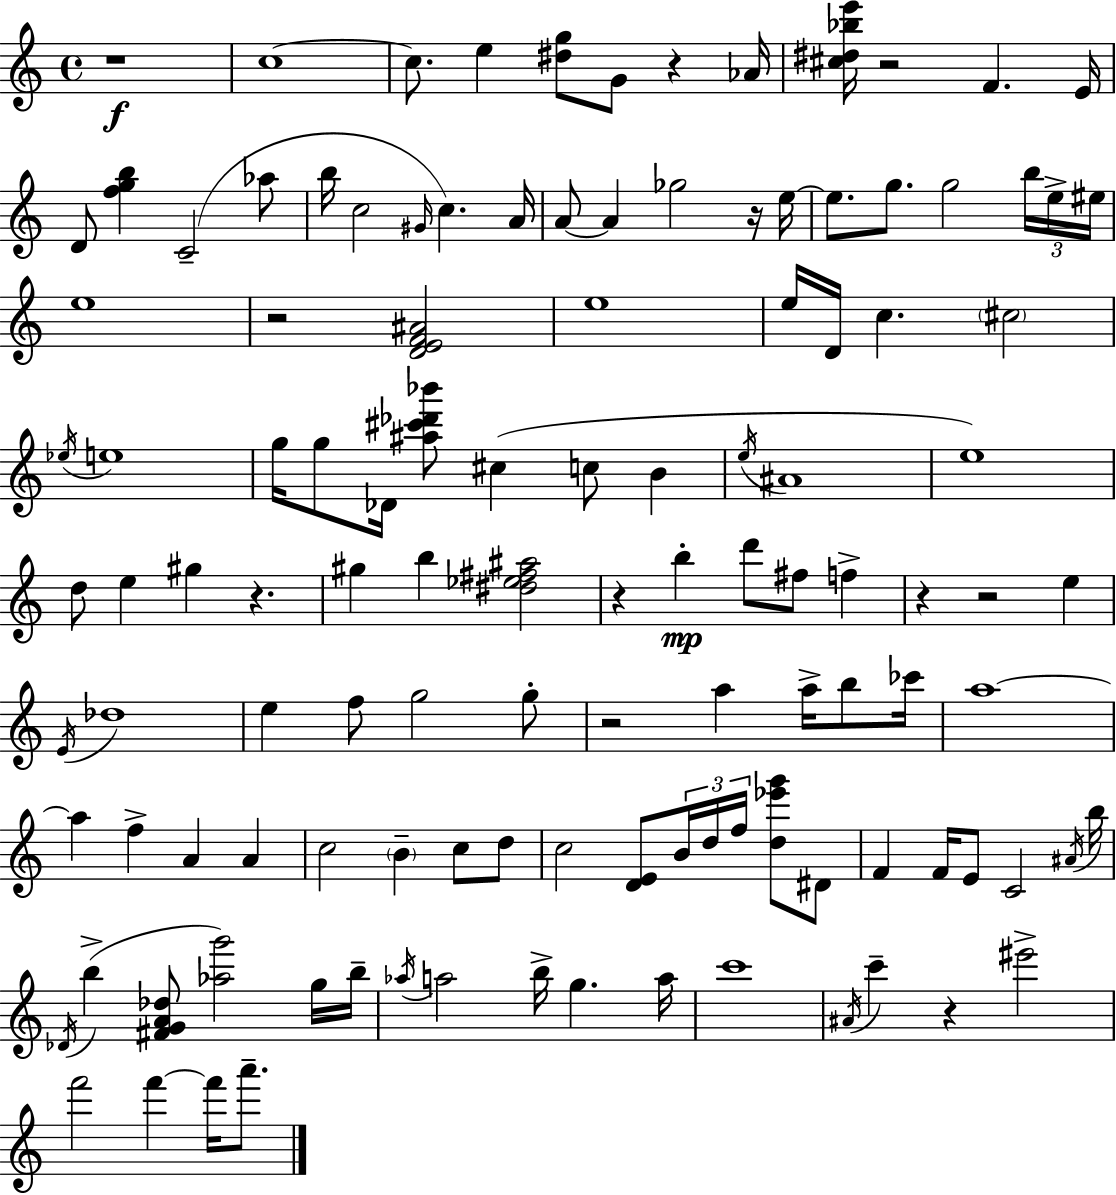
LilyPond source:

{
  \clef treble
  \time 4/4
  \defaultTimeSignature
  \key c \major
  r1\f | c''1~ | c''8. e''4 <dis'' g''>8 g'8 r4 aes'16 | <cis'' dis'' bes'' e'''>16 r2 f'4. e'16 | \break d'8 <f'' g'' b''>4 c'2--( aes''8 | b''16 c''2 \grace { gis'16 } c''4.) a'16 | a'8~ a'4 ges''2 r16 e''16~ | e''8. g''8. g''2 \tuplet 3/2 { b''16 e''16-> eis''16 } | \break e''1 | r2 <d' e' f' ais'>2 | e''1 | e''16 d'16 c''4. \parenthesize cis''2 | \break \acciaccatura { ees''16 } e''1 | g''16 g''8 des'16 <ais'' cis''' des''' bes'''>8 cis''4( c''8 b'4 | \acciaccatura { e''16 } ais'1 | e''1) | \break d''8 e''4 gis''4 r4. | gis''4 b''4 <dis'' ees'' fis'' ais''>2 | r4 b''4-.\mp d'''8 fis''8 f''4-> | r4 r2 e''4 | \break \acciaccatura { e'16 } des''1 | e''4 f''8 g''2 g''8-. | r2 a''4 a''16-> b''8 ces'''16 | a''1~ | \break a''4 f''4-> a'4 a'4 | c''2 \parenthesize b'4-- c''8 d''8 | c''2 <d' e'>8 \tuplet 3/2 { b'16 d''16 f''16 } <d'' ees''' g'''>8 dis'8 | f'4 f'16 e'8 c'2 \acciaccatura { ais'16 } b''16 | \break \acciaccatura { des'16 } b''4->( <fis' g' a' des''>8 <aes'' g'''>2) g''16 b''16-- | \acciaccatura { aes''16 } a''2 b''16-> g''4. a''16 | c'''1 | \acciaccatura { ais'16 } c'''4-- r4 eis'''2-> | \break f'''2 f'''4~ f'''16 a'''8.-- | \bar "|."
}